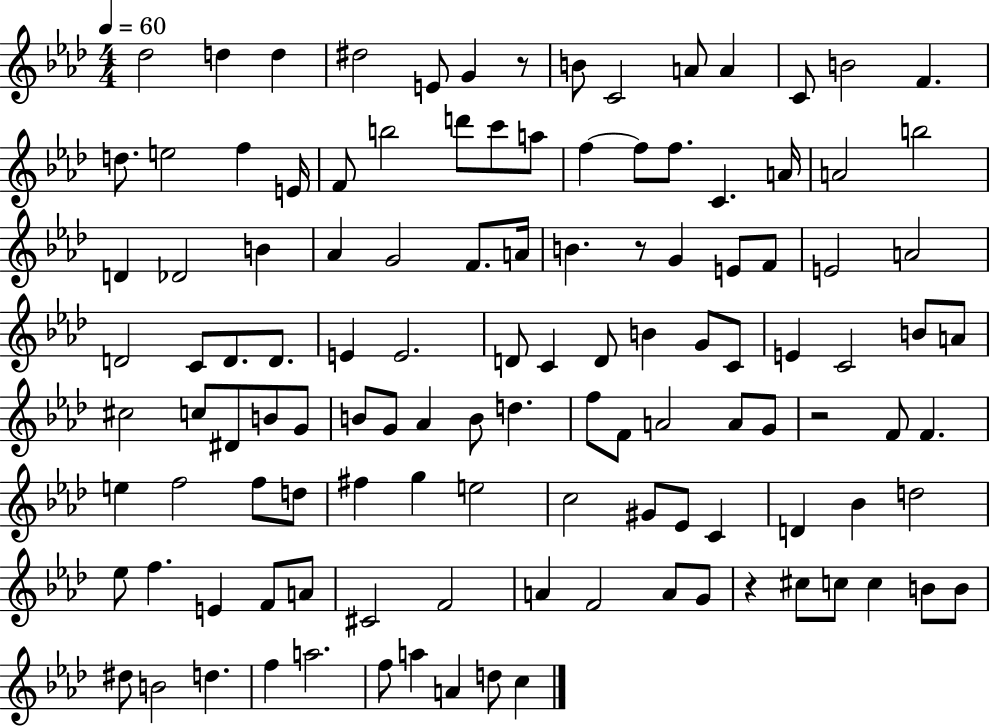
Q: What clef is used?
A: treble